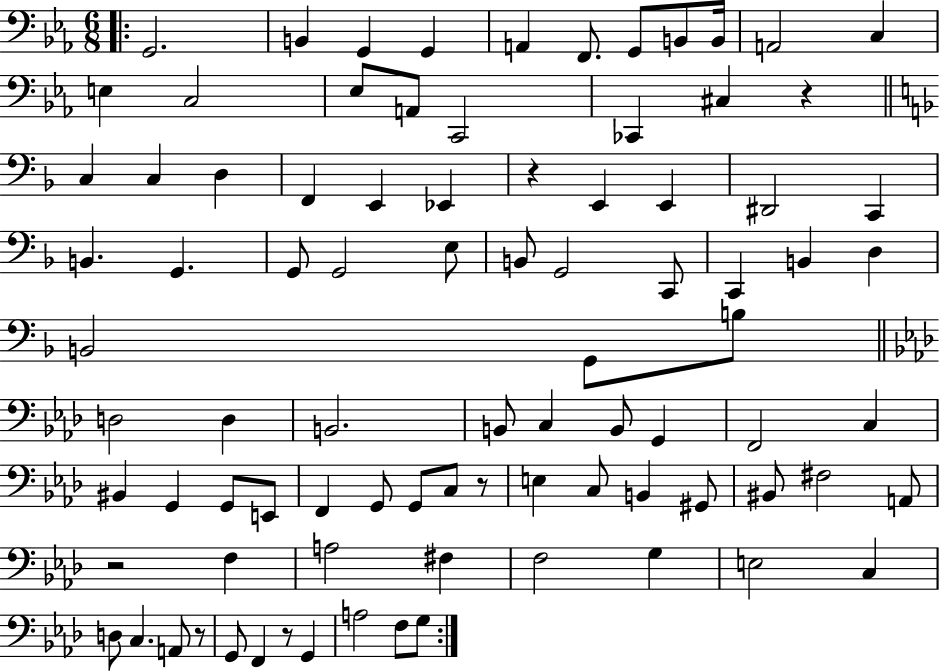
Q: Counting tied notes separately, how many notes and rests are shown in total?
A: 88